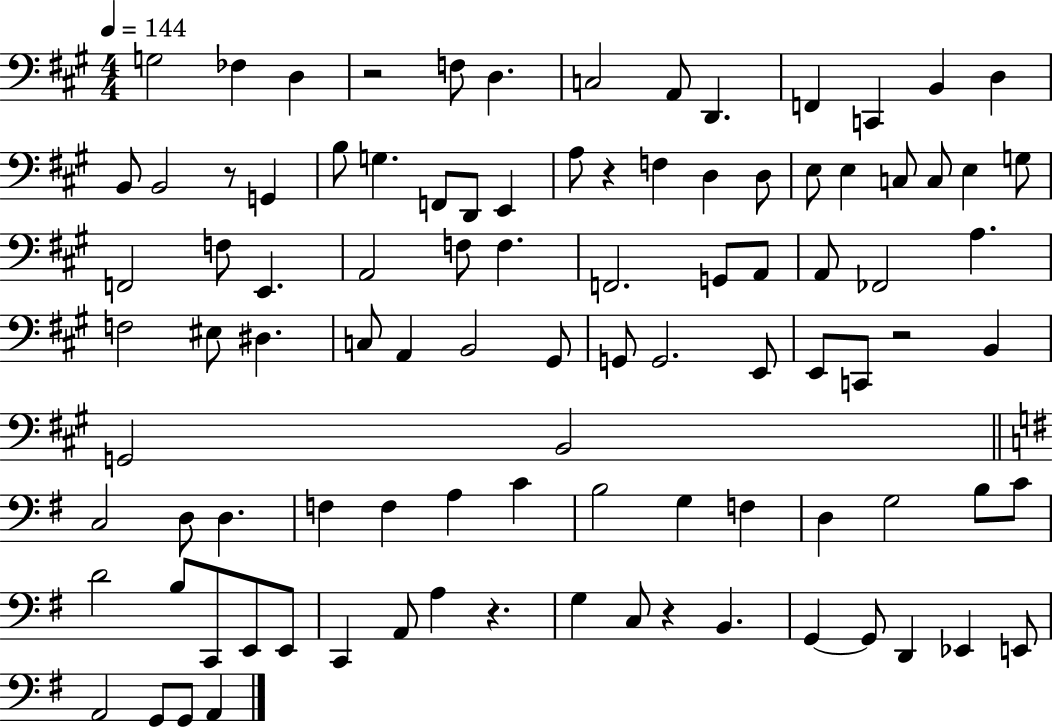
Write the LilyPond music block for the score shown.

{
  \clef bass
  \numericTimeSignature
  \time 4/4
  \key a \major
  \tempo 4 = 144
  g2 fes4 d4 | r2 f8 d4. | c2 a,8 d,4. | f,4 c,4 b,4 d4 | \break b,8 b,2 r8 g,4 | b8 g4. f,8 d,8 e,4 | a8 r4 f4 d4 d8 | e8 e4 c8 c8 e4 g8 | \break f,2 f8 e,4. | a,2 f8 f4. | f,2. g,8 a,8 | a,8 fes,2 a4. | \break f2 eis8 dis4. | c8 a,4 b,2 gis,8 | g,8 g,2. e,8 | e,8 c,8 r2 b,4 | \break g,2 b,2 | \bar "||" \break \key g \major c2 d8 d4. | f4 f4 a4 c'4 | b2 g4 f4 | d4 g2 b8 c'8 | \break d'2 b8 c,8 e,8 e,8 | c,4 a,8 a4 r4. | g4 c8 r4 b,4. | g,4~ g,8 d,4 ees,4 e,8 | \break a,2 g,8 g,8 a,4 | \bar "|."
}